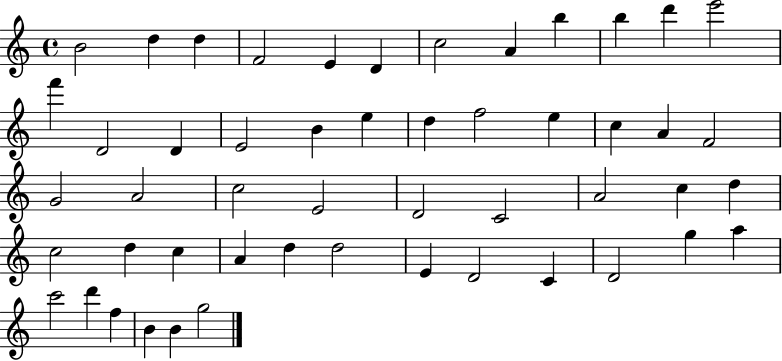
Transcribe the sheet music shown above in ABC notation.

X:1
T:
M:C
L:1/8
K:C
B4 d2 d2 | F4 E2 D2 | c4 A2 b2 | b2 d'2 e'4 |
f'2 D4 D2 | E4 B2 e2 | d2 f4 e2 | c2 A2 F4 |
G4 A4 | c4 E4 | D4 C4 | A4 c2 d2 |
c4 d2 c2 | A2 d2 d4 | E2 D4 C2 | D4 g2 a2 |
c'4 d'2 f2 | B2 B2 g4 |]